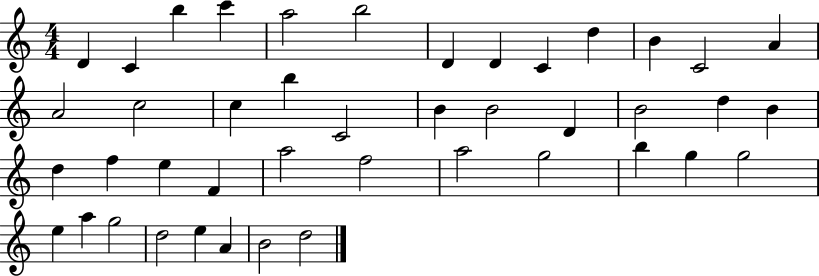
{
  \clef treble
  \numericTimeSignature
  \time 4/4
  \key c \major
  d'4 c'4 b''4 c'''4 | a''2 b''2 | d'4 d'4 c'4 d''4 | b'4 c'2 a'4 | \break a'2 c''2 | c''4 b''4 c'2 | b'4 b'2 d'4 | b'2 d''4 b'4 | \break d''4 f''4 e''4 f'4 | a''2 f''2 | a''2 g''2 | b''4 g''4 g''2 | \break e''4 a''4 g''2 | d''2 e''4 a'4 | b'2 d''2 | \bar "|."
}